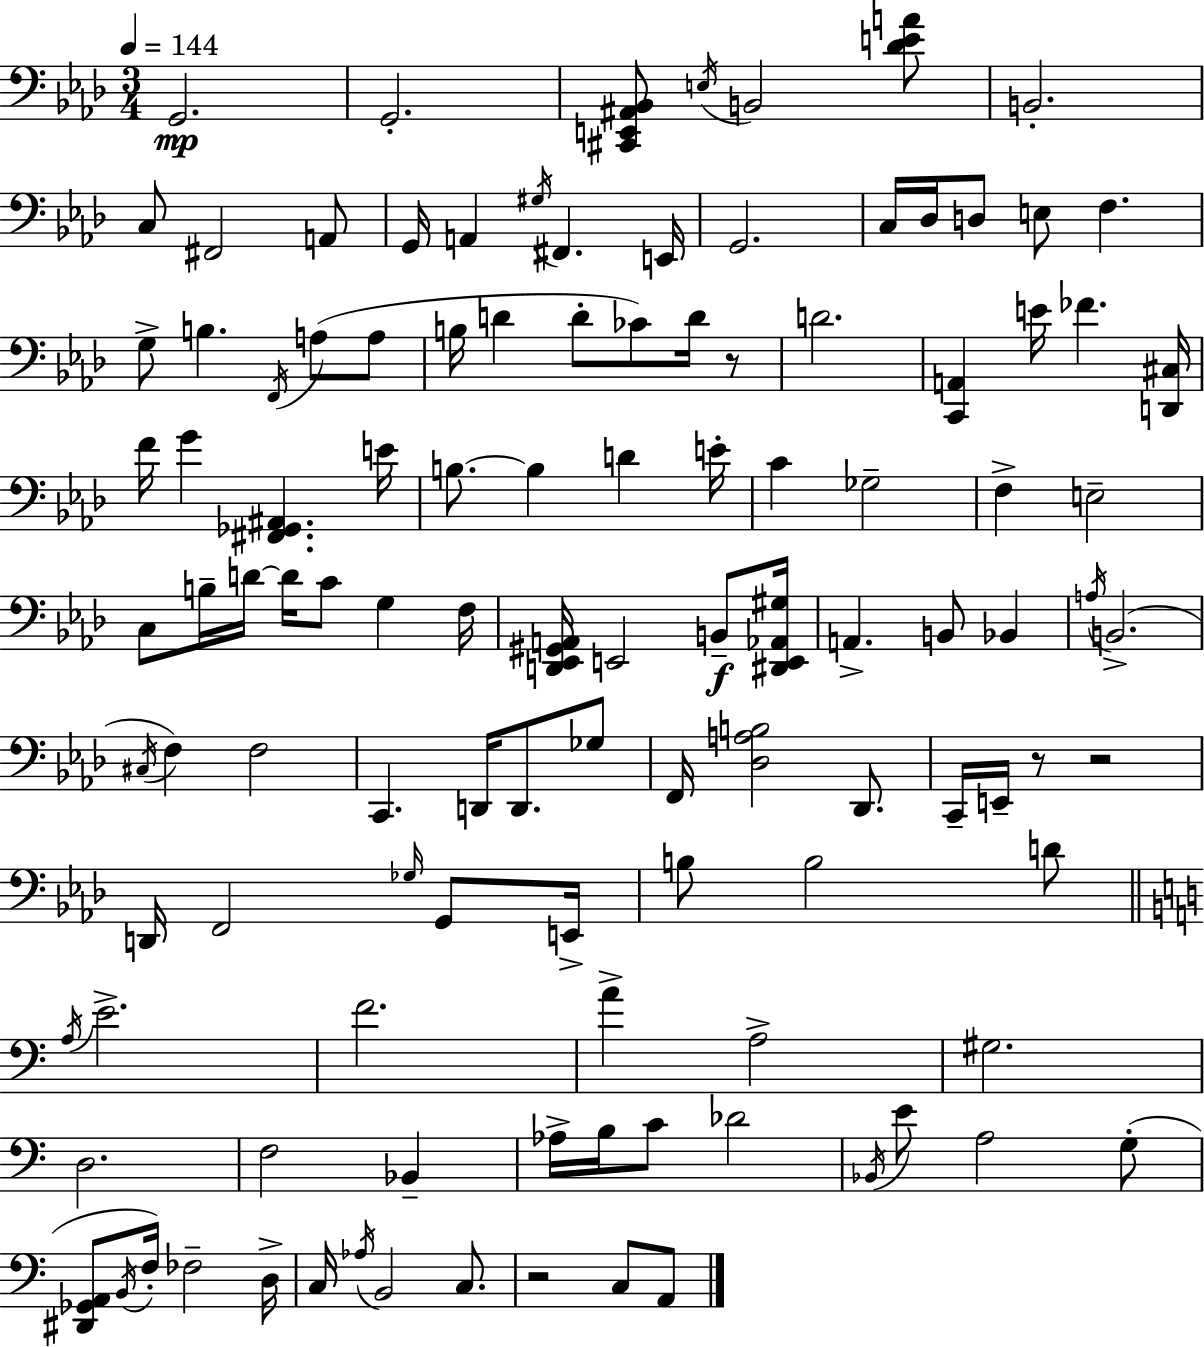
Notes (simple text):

G2/h. G2/h. [C#2,E2,A#2,Bb2]/e {E3/s} B2/h [Db4,E4,A4]/e B2/h. C3/e F#2/h A2/e G2/s A2/q {G#3/s} F#2/q. E2/s G2/h. C3/s Db3/s D3/e E3/e F3/q. G3/e B3/q. {F2/s} A3/e A3/e B3/s D4/q D4/e Cb4/e D4/s R/e D4/h. [C2,A2]/q E4/s Fb4/q. [D2,C#3]/s F4/s G4/q [F#2,Gb2,A#2]/q. E4/s B3/e. B3/q D4/q E4/s C4/q Gb3/h F3/q E3/h C3/e B3/s D4/s D4/s C4/e G3/q F3/s [D2,Eb2,G#2,A2]/s E2/h B2/e [D#2,E2,Ab2,G#3]/s A2/q. B2/e Bb2/q {A3/s} B2/h. {C#3/s} F3/q F3/h C2/q. D2/s D2/e. Gb3/e F2/s [Db3,A3,B3]/h Db2/e. C2/s E2/s R/e R/h D2/s F2/h {Gb3/s} G2/e E2/s B3/e B3/h D4/e {A3/s} E4/h. F4/h. A4/q A3/h G#3/h. D3/h. F3/h Bb2/q Ab3/s B3/s C4/e Db4/h {Bb2/s} E4/e A3/h G3/e [D#2,Gb2,A2]/e {B2/s} F3/s Fb3/h D3/s C3/s {Ab3/s} B2/h C3/e. R/h C3/e A2/e